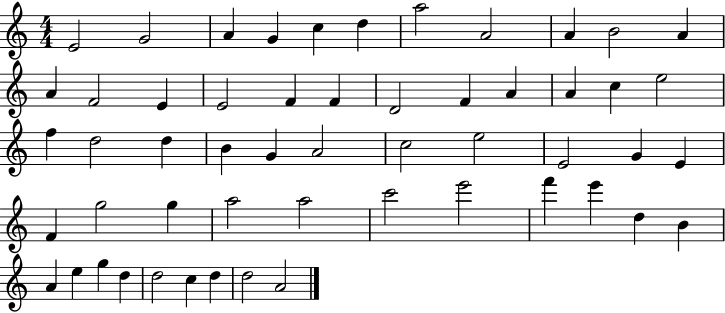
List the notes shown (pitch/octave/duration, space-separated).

E4/h G4/h A4/q G4/q C5/q D5/q A5/h A4/h A4/q B4/h A4/q A4/q F4/h E4/q E4/h F4/q F4/q D4/h F4/q A4/q A4/q C5/q E5/h F5/q D5/h D5/q B4/q G4/q A4/h C5/h E5/h E4/h G4/q E4/q F4/q G5/h G5/q A5/h A5/h C6/h E6/h F6/q E6/q D5/q B4/q A4/q E5/q G5/q D5/q D5/h C5/q D5/q D5/h A4/h